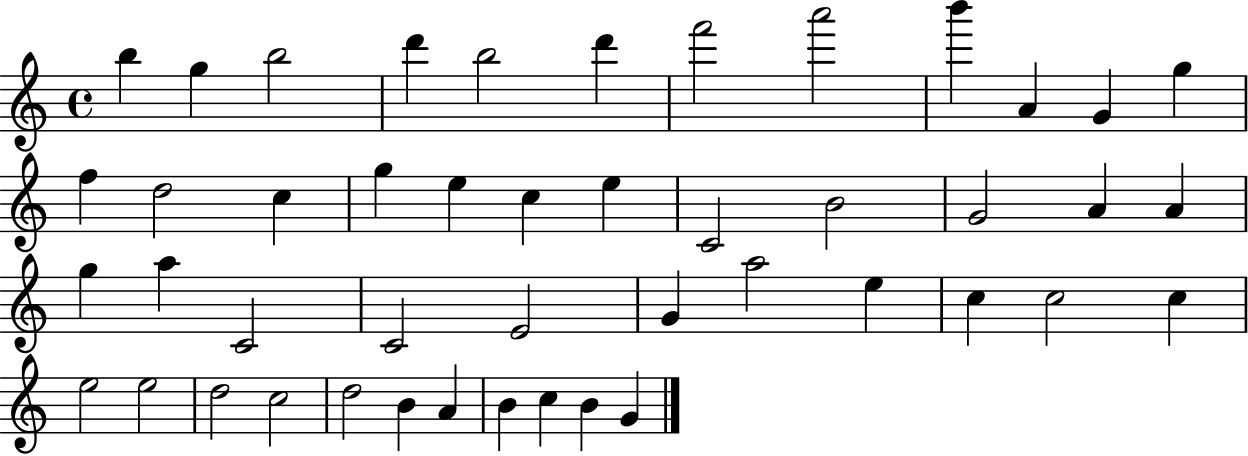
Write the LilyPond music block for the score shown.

{
  \clef treble
  \time 4/4
  \defaultTimeSignature
  \key c \major
  b''4 g''4 b''2 | d'''4 b''2 d'''4 | f'''2 a'''2 | b'''4 a'4 g'4 g''4 | \break f''4 d''2 c''4 | g''4 e''4 c''4 e''4 | c'2 b'2 | g'2 a'4 a'4 | \break g''4 a''4 c'2 | c'2 e'2 | g'4 a''2 e''4 | c''4 c''2 c''4 | \break e''2 e''2 | d''2 c''2 | d''2 b'4 a'4 | b'4 c''4 b'4 g'4 | \break \bar "|."
}